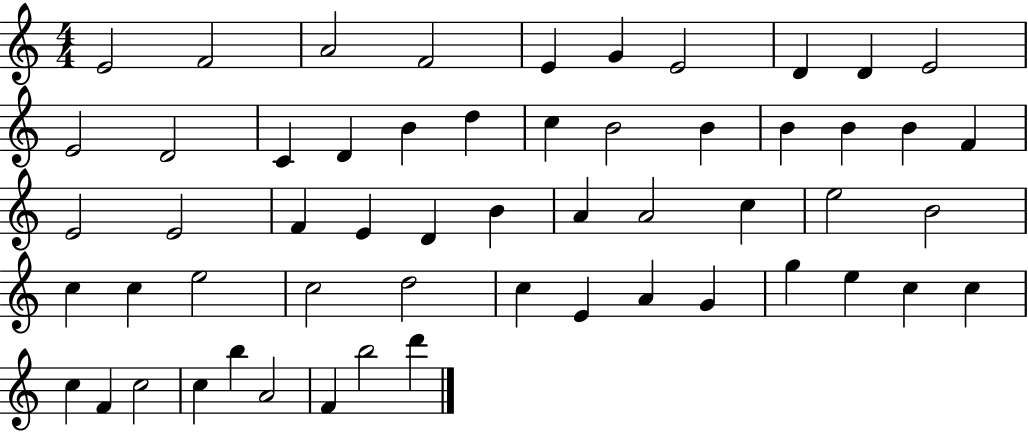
E4/h F4/h A4/h F4/h E4/q G4/q E4/h D4/q D4/q E4/h E4/h D4/h C4/q D4/q B4/q D5/q C5/q B4/h B4/q B4/q B4/q B4/q F4/q E4/h E4/h F4/q E4/q D4/q B4/q A4/q A4/h C5/q E5/h B4/h C5/q C5/q E5/h C5/h D5/h C5/q E4/q A4/q G4/q G5/q E5/q C5/q C5/q C5/q F4/q C5/h C5/q B5/q A4/h F4/q B5/h D6/q